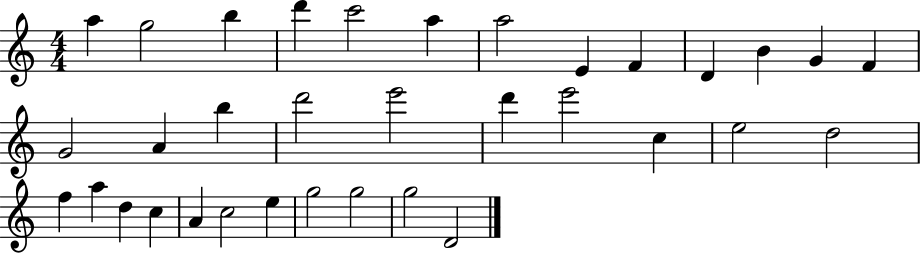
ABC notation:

X:1
T:
M:4/4
L:1/8
K:C
a2 g4 b2 | d'2 c'4 a2 | a4 E2 F2 | D2 B2 G2 F2 |
G4 A2 b2 | d'4 e'4 | d'2 e'4 c2 | e4 d4 |
f2 a2 d2 c2 | A2 c4 e2 | g4 g4 | g4 D4 |]